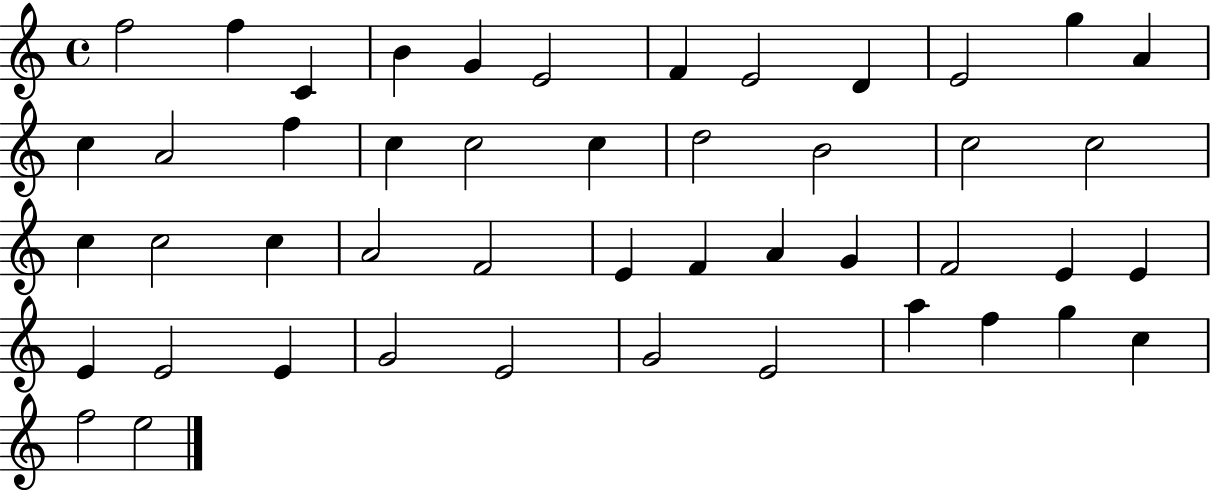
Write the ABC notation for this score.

X:1
T:
M:C
L:1/8
K:C
f4 f2 C2 | B2 G2 E4 | F2 E4 D2 | E4 g2 A2 |
c2 A4 f2 | c2 c4 c2 | d4 B4 | c4 c4 |
c2 c4 c2 | A4 F4 | E2 F2 A2 G2 | F4 E2 E2 |
E2 E4 E2 | G4 E4 | G4 E4 | a2 f2 g2 c2 |
f4 e4 |]